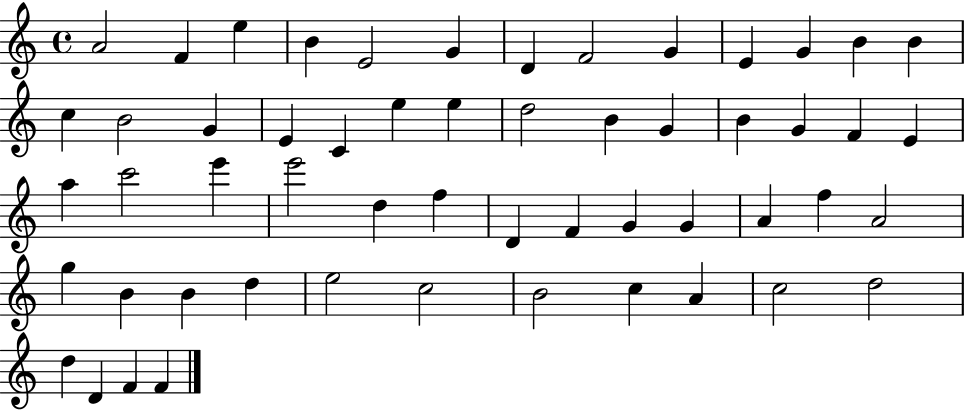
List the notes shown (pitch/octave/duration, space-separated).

A4/h F4/q E5/q B4/q E4/h G4/q D4/q F4/h G4/q E4/q G4/q B4/q B4/q C5/q B4/h G4/q E4/q C4/q E5/q E5/q D5/h B4/q G4/q B4/q G4/q F4/q E4/q A5/q C6/h E6/q E6/h D5/q F5/q D4/q F4/q G4/q G4/q A4/q F5/q A4/h G5/q B4/q B4/q D5/q E5/h C5/h B4/h C5/q A4/q C5/h D5/h D5/q D4/q F4/q F4/q